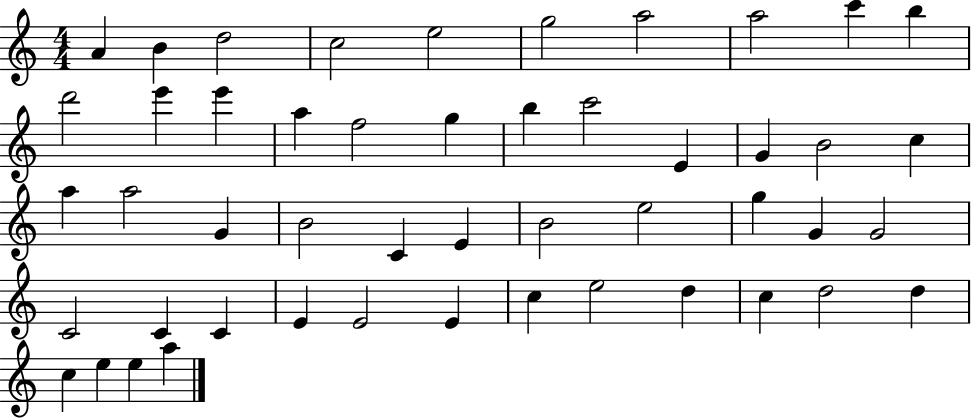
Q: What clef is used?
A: treble